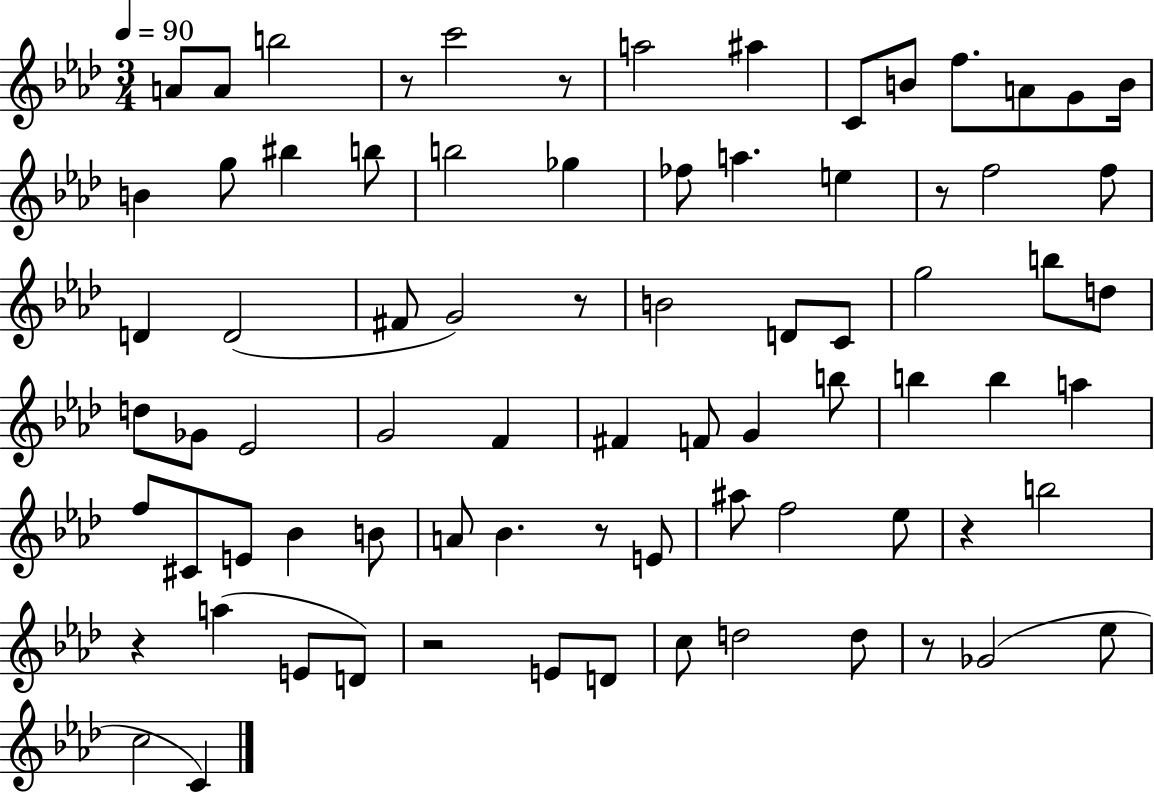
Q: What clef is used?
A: treble